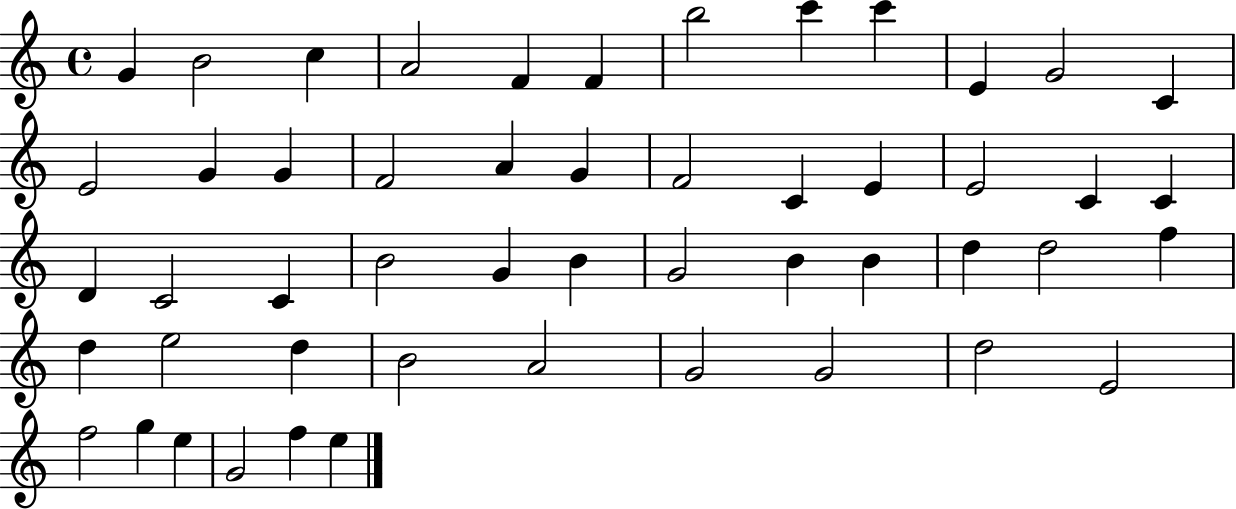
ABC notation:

X:1
T:
M:C
L:1/8
K:C
G2 B4 c2 | A4 F2 F2 | b4 c'2 c'2 | E2 G4 C2 |
E4 G2 G2 | F4 A2 G2 | F4 C2 E2 | E4 C2 C2 |
D2 C4 C2 | B4 G2 B2 | G4 B2 B2 | d2 d4 f2 |
d2 e4 d2 | B4 A4 | G4 G4 | d4 E4 |
f4 g2 e2 | G4 f2 e2 |]